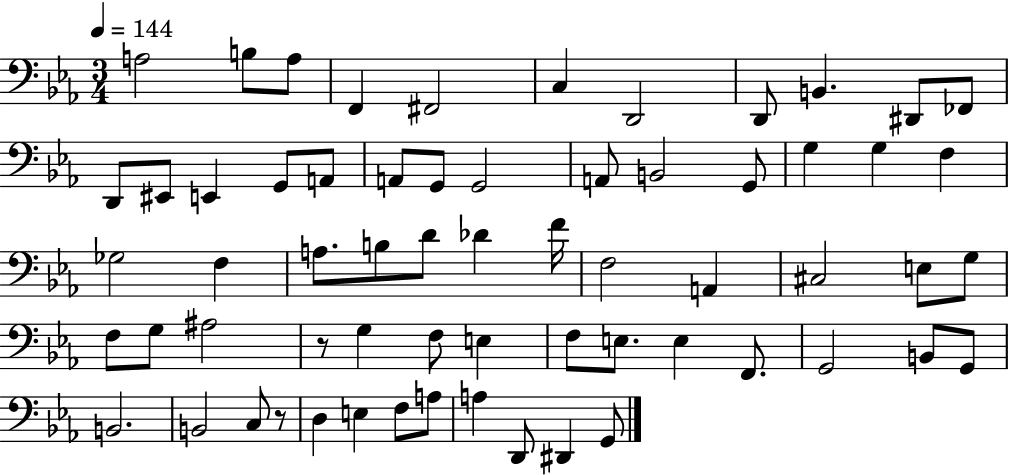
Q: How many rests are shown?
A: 2